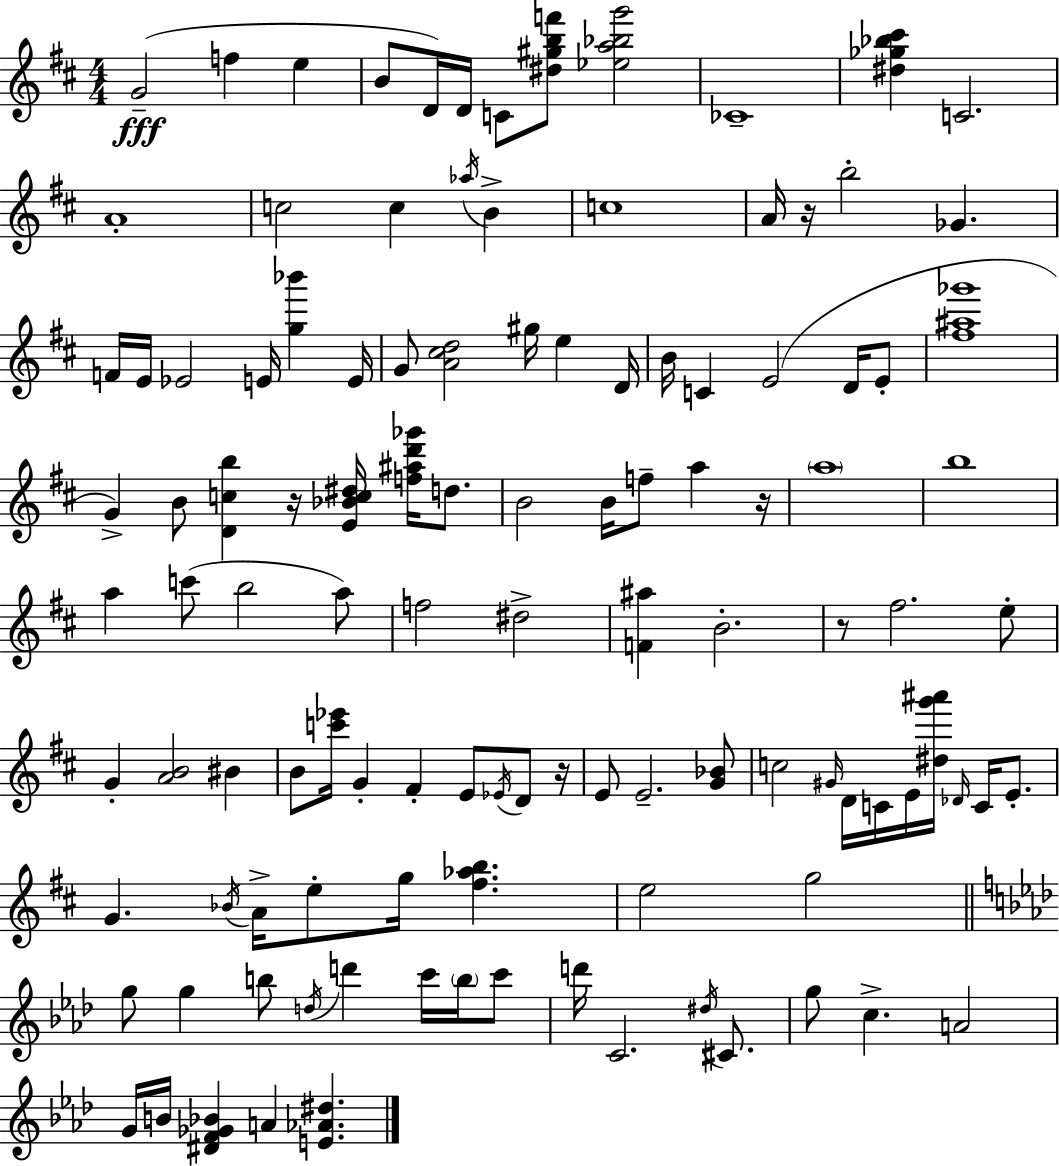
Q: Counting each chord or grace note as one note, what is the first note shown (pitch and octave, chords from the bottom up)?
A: G4